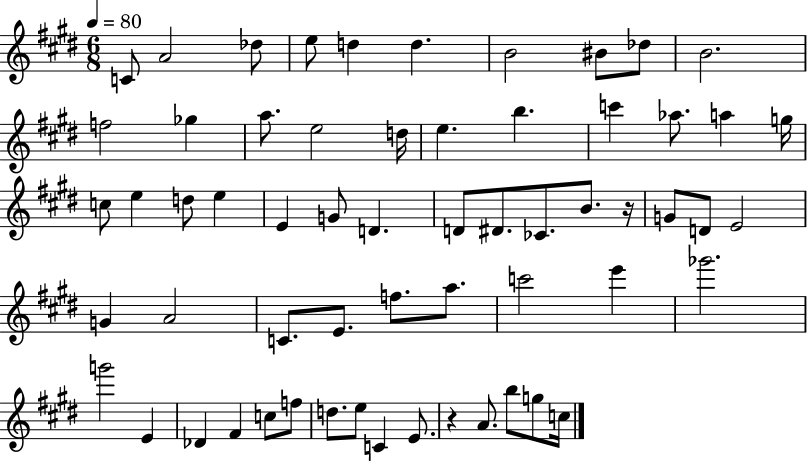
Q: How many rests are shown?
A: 2